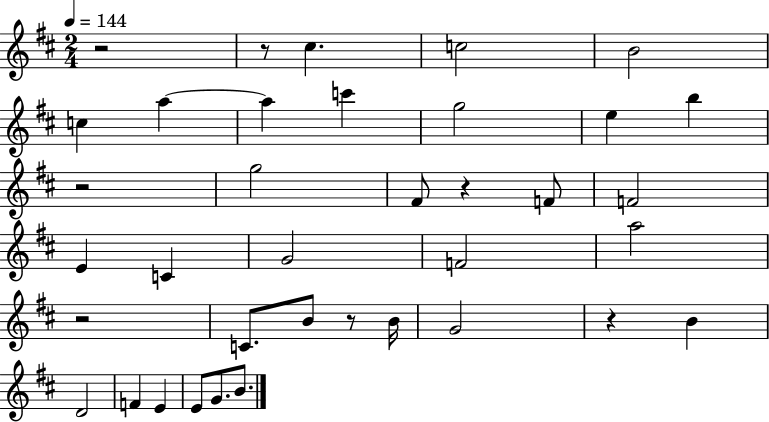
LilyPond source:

{
  \clef treble
  \numericTimeSignature
  \time 2/4
  \key d \major
  \tempo 4 = 144
  r2 | r8 cis''4. | c''2 | b'2 | \break c''4 a''4~ | a''4 c'''4 | g''2 | e''4 b''4 | \break r2 | g''2 | fis'8 r4 f'8 | f'2 | \break e'4 c'4 | g'2 | f'2 | a''2 | \break r2 | c'8. b'8 r8 b'16 | g'2 | r4 b'4 | \break d'2 | f'4 e'4 | e'8 g'8. b'8. | \bar "|."
}